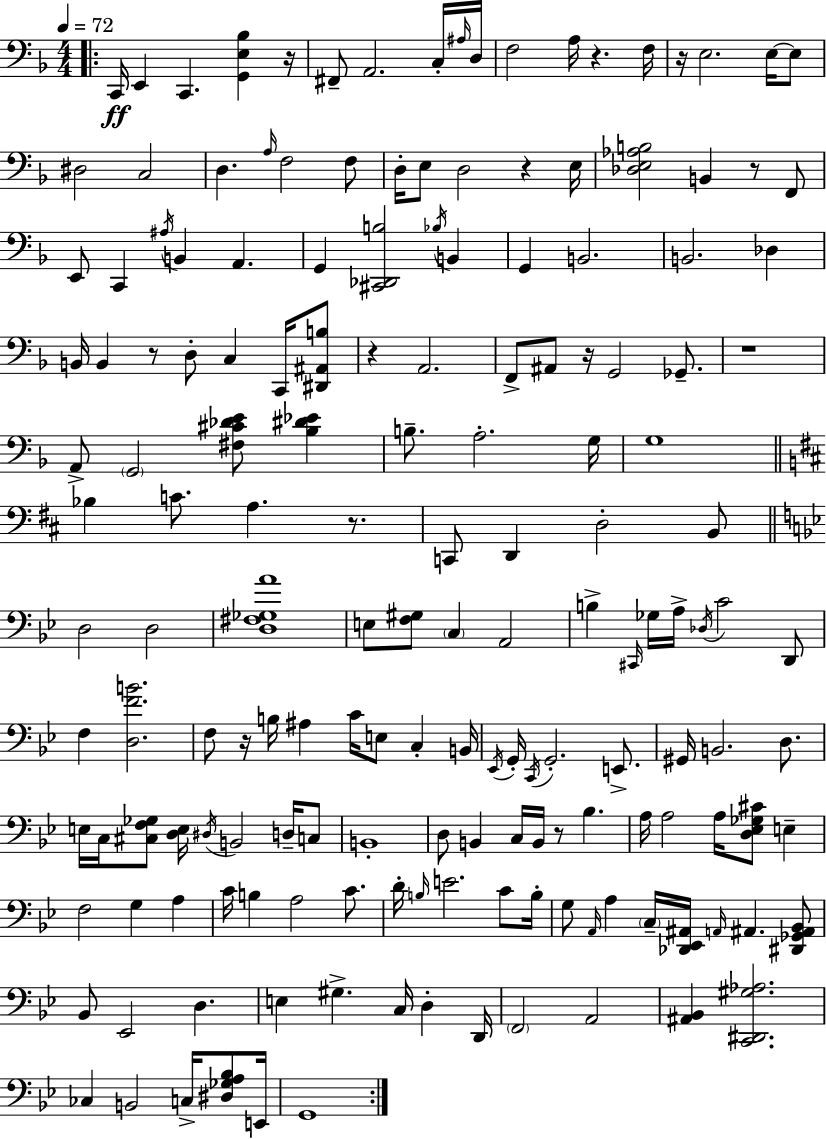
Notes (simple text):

C2/s E2/q C2/q. [G2,E3,Bb3]/q R/s F#2/e A2/h. C3/s {A#3/s} D3/s F3/h A3/s R/q. F3/s R/s E3/h. E3/s E3/e D#3/h C3/h D3/q. {A3/s} F3/h F3/e D3/s E3/e D3/h R/q E3/s [Db3,E3,Ab3,B3]/h B2/q R/e F2/e E2/e C2/q {A#3/s} B2/q A2/q. G2/q [C#2,Db2,B3]/h {Bb3/s} B2/q G2/q B2/h. B2/h. Db3/q B2/s B2/q R/e D3/e C3/q C2/s [D#2,A#2,B3]/e R/q A2/h. F2/e A#2/e R/s G2/h Gb2/e. R/w A2/e G2/h [F#3,C#4,Db4,E4]/e [Bb3,D#4,Eb4]/q B3/e. A3/h. G3/s G3/w Bb3/q C4/e. A3/q. R/e. C2/e D2/q D3/h B2/e D3/h D3/h [D3,F#3,Gb3,A4]/w E3/e [F3,G#3]/e C3/q A2/h B3/q {C#2/s} Gb3/s A3/s {Db3/s} C4/h D2/e F3/q [D3,F4,B4]/h. F3/e R/s B3/s A#3/q C4/s E3/e C3/q B2/s {Eb2/s} G2/s {C2/s} G2/h. E2/e. G#2/s B2/h. D3/e. E3/s C3/s [C#3,F3,Gb3]/e [D3,E3]/s {D#3/s} B2/h D3/s C3/e B2/w D3/e B2/q C3/s B2/s R/e Bb3/q. A3/s A3/h A3/s [D3,Eb3,Gb3,C#4]/e E3/q F3/h G3/q A3/q C4/s B3/q A3/h C4/e. D4/s {B3/s} E4/h. C4/e B3/s G3/e {A2/s} A3/q C3/s [Db2,Eb2,A#2]/s {A2/s} A#2/q. [D#2,Gb2,A#2,Bb2]/e Bb2/e Eb2/h D3/q. E3/q G#3/q. C3/s D3/q D2/s F2/h A2/h [A#2,Bb2]/q [C2,D#2,G#3,Ab3]/h. Cb3/q B2/h C3/s [D#3,Gb3,A3,Bb3]/e E2/s G2/w